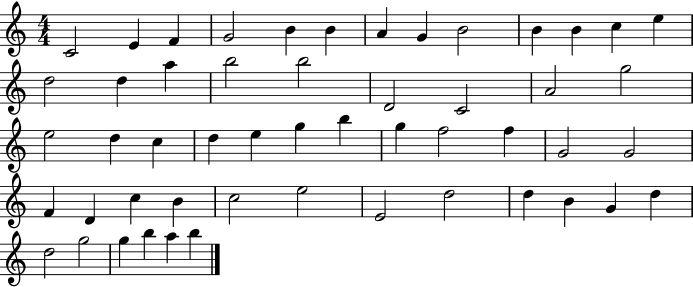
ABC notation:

X:1
T:
M:4/4
L:1/8
K:C
C4 E2 F2 | G4 B2 B2 | A2 G2 B4 | B2 B2 c2 e2 |
d4 d2 a2 | b4 b4 | D4 C4 | A4 g4 |
e4 d2 c2 | d2 e2 g2 b2 | g2 f4 f2 | G4 G4 |
F2 D2 c2 B2 | c4 e4 | E4 d4 | d2 B2 G2 d2 |
d4 g4 | g2 b2 a2 b2 |]